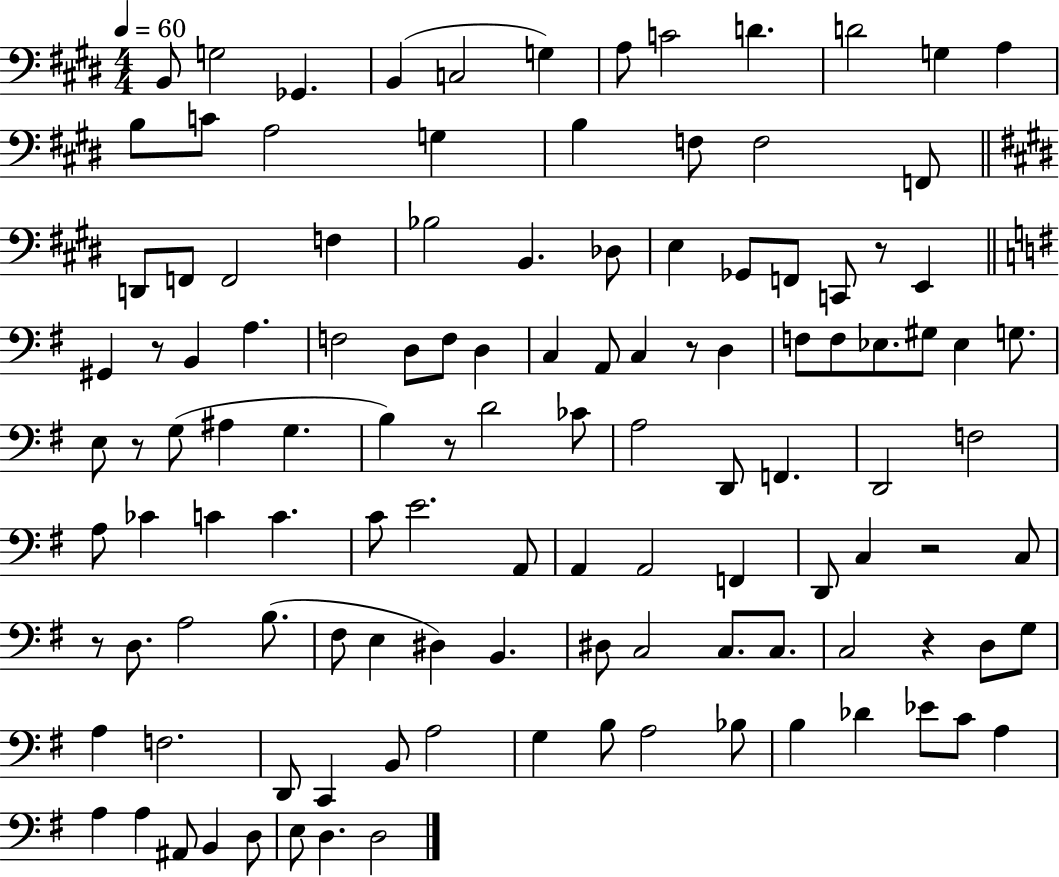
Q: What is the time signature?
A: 4/4